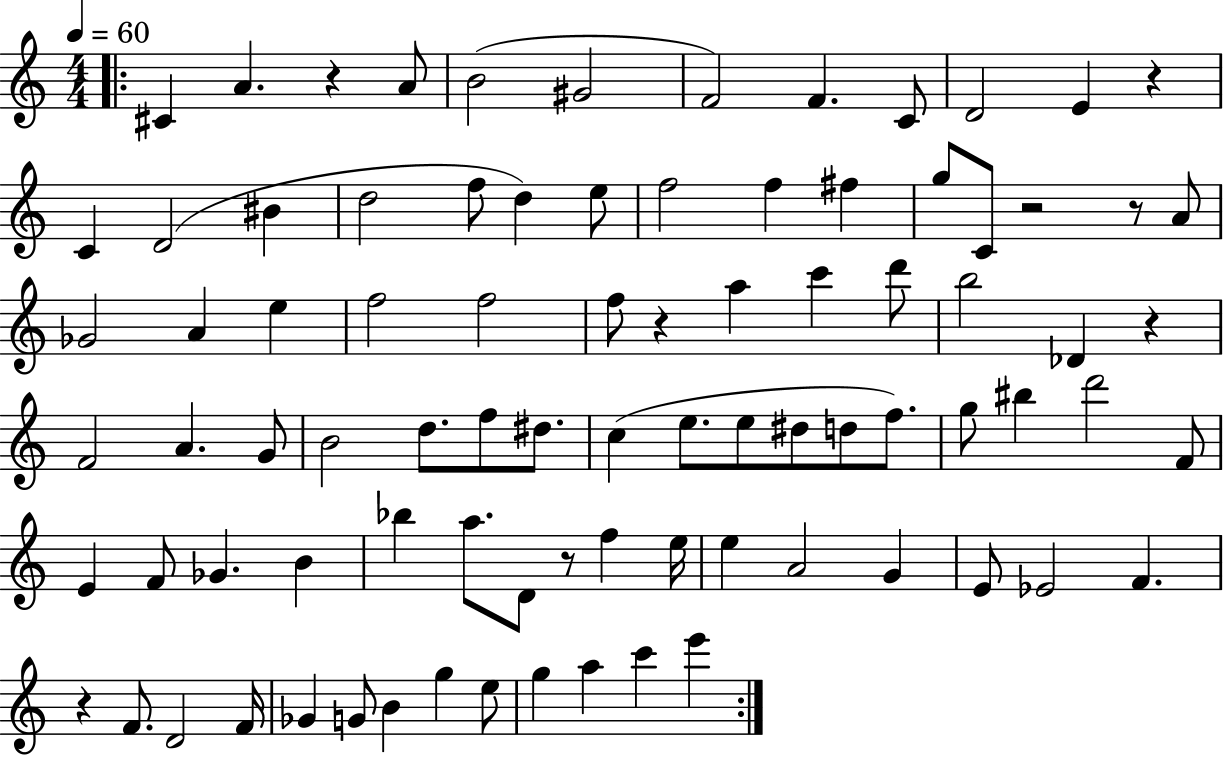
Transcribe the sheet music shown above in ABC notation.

X:1
T:
M:4/4
L:1/8
Q:1/4=60
K:C
|: ^C2 A3 z2 A | (B4 ^G4 | F4) F3 C | D4 E2 z2 |
C2 (D4 ^B2 | d4 f d2) e | f4 f2 ^f2 | g C z4 z A |
_G4 A2 e2 | f4 f4 | f z2 a2 c'2 d' | b4 _D2 z2 |
F4 A3 G | B4 d3/2 f ^d3/2 | (c2 e3/2 e ^d =d f3/2) | g ^b2 d'4 F |
E2 F _G3 B2 | _b2 a3/2 D z f2 e/2 | e2 A4 G2 | E _E4 F3 |
z2 F3/2 D4 F/2 | _G2 =G B2 =g2 e | g2 a2 c'2 e'2 :|